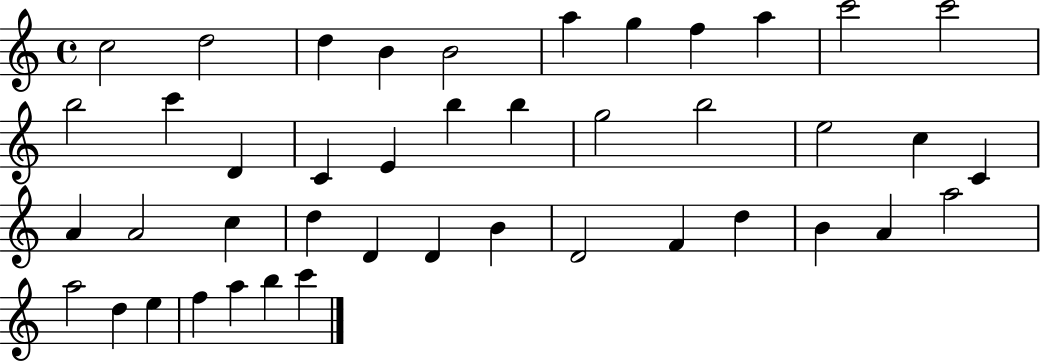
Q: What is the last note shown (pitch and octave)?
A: C6